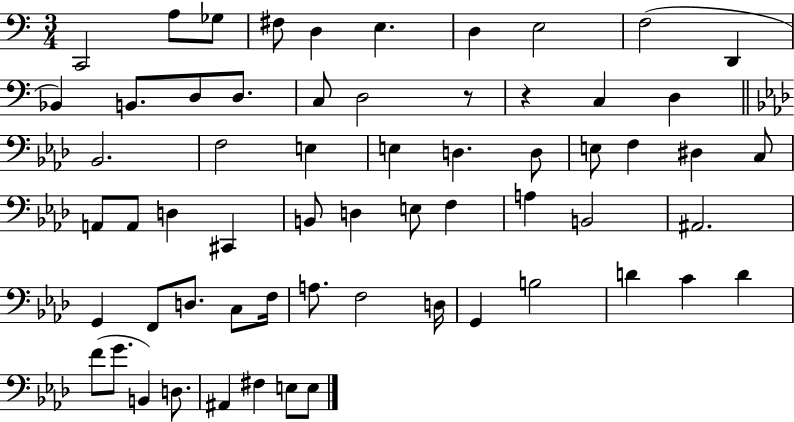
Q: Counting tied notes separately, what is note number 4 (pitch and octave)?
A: F#3